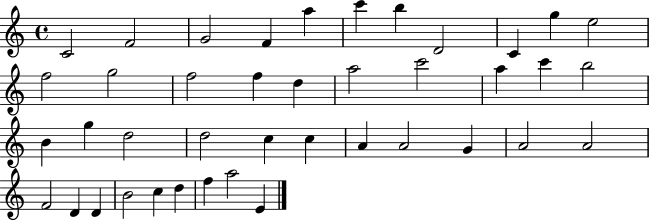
C4/h F4/h G4/h F4/q A5/q C6/q B5/q D4/h C4/q G5/q E5/h F5/h G5/h F5/h F5/q D5/q A5/h C6/h A5/q C6/q B5/h B4/q G5/q D5/h D5/h C5/q C5/q A4/q A4/h G4/q A4/h A4/h F4/h D4/q D4/q B4/h C5/q D5/q F5/q A5/h E4/q